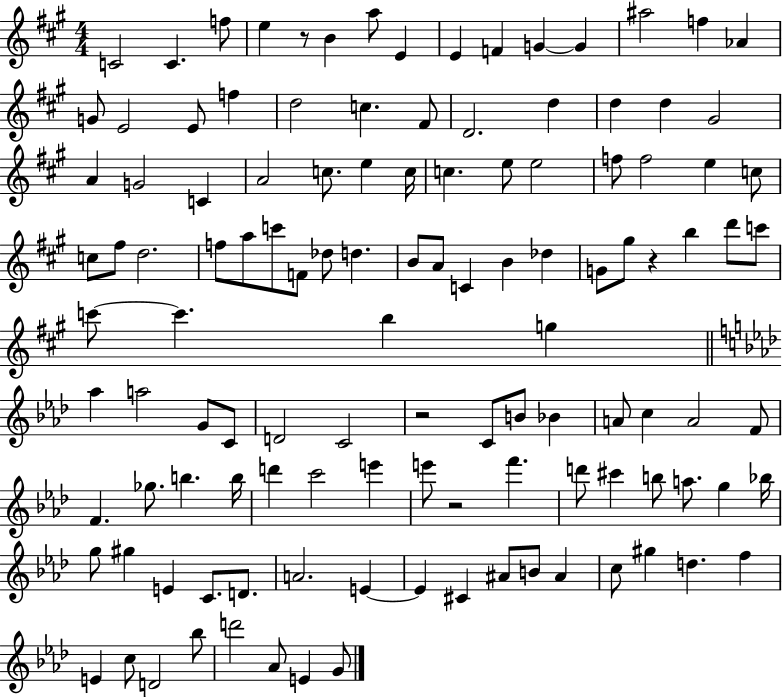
X:1
T:
M:4/4
L:1/8
K:A
=C4 =C3 =f | e2 z B2 a E2 | E2 =F2 =G2- =G2 | ^a4 =f2 _A2 |
=G E4 E =f2 | d4 =c3 F | D6 d2 | d2 d2 G4 |
A2 =G4 =C2 | A4 =c3/2 e2 =c/2 | =c3 e e4 | =f =f4 e2 =c |
=c f d6 | =f a =c' =F _d =d3 | B A =C2 B2 _d2 | =G ^g z2 b2 d' =c' |
=c'- =c'3 b2 =g2 ||
K:Fm
a2 =a4 G C | =D4 C4 | z4 C =B _B2 | =A c2 =A4 F |
F3 _g3/2 =b3 =b/2 | =d'2 c'4 =e'2 | =e' z4 f'3 | =d' ^c'2 =b =a3/2 g2 _b/2 |
g ^g2 =E2 C3/2 =D3/2 | =A6 =E2- | =E2 ^C2 ^A =B ^A2 | c ^g2 =d3 f2 |
=E2 c =D4 b | =d'4 A =E2 G |]